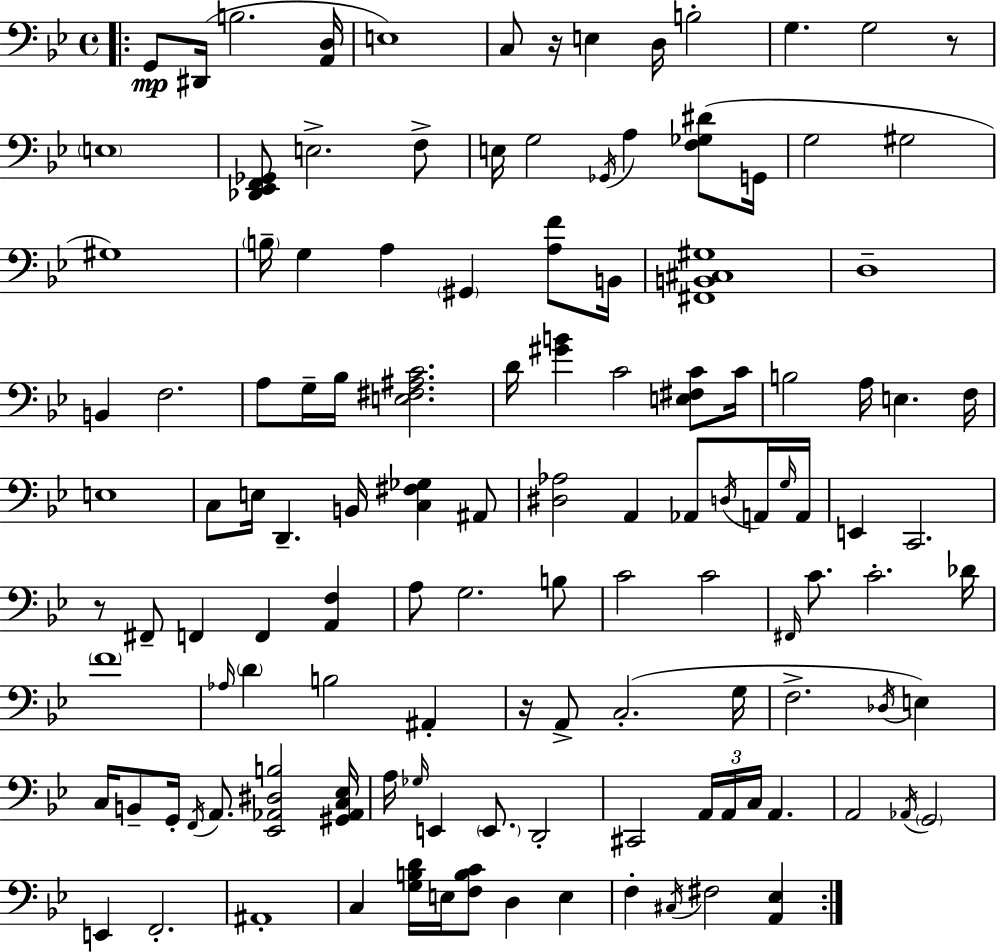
{
  \clef bass
  \time 4/4
  \defaultTimeSignature
  \key g \minor
  \repeat volta 2 { \bar ".|:" g,8\mp dis,16( b2. <a, d>16 | e1) | c8 r16 e4 d16 b2-. | g4. g2 r8 | \break \parenthesize e1 | <des, ees, f, ges,>8 e2.-> f8-> | e16 g2 \acciaccatura { ges,16 } a4 <f ges dis'>8( g,16 | g2 gis2 | \break gis1) | \parenthesize b16-- g4 a4 \parenthesize gis,4 <a f'>8 b,16 | <fis, b, cis gis>1 | d1-- | \break b,4 f2. | a8 g16-- bes16 <e fis ais c'>2. | d'16 <gis' b'>4 c'2 <e fis c'>8 c'16 | b2 a16 e4. f16 | \break e1 | c8 e16 d,4.-- b,16 <c fis ges>4 ais,8 | <dis aes>2 a,4 aes,8 \acciaccatura { d16 } a,16 \grace { g16 } a,16 | e,4 c,2. | \break r8 fis,8-- f,4 f,4 <a, f>4 | a8 g2. b8 | c'2 c'2 | \grace { fis,16 } c'8. c'2.-. des'16 | \break \parenthesize f'1 | \grace { aes16 } \parenthesize d'4 b2 ais,4-. | r16 a,8-> c2.-.( g16 | f2.-> \acciaccatura { des16 }) e4 | \break c16 b,8-- g,16-. \acciaccatura { f,16 } a,8. <ees, aes, dis b>2 <gis, aes, c ees>16 | a16 \grace { ges16 } e,4 \parenthesize e,8. d,2-. | cis,2 \tuplet 3/2 { a,16 a,16 c16 } a,4. | a,2 \acciaccatura { aes,16 } \parenthesize g,2 | \break e,4 f,2.-. | ais,1-. | c4 <g b d'>16 e16 <f b c'>8 d4 e4 | f4-. \acciaccatura { cis16 } fis2 <a, ees>4 | \break }
}